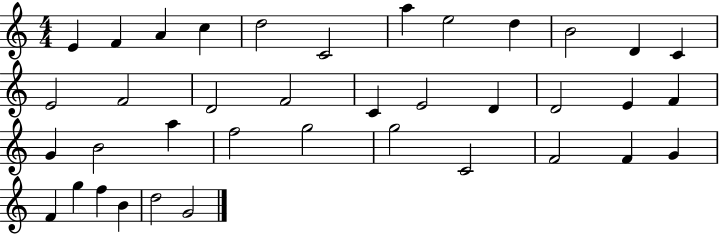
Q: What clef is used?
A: treble